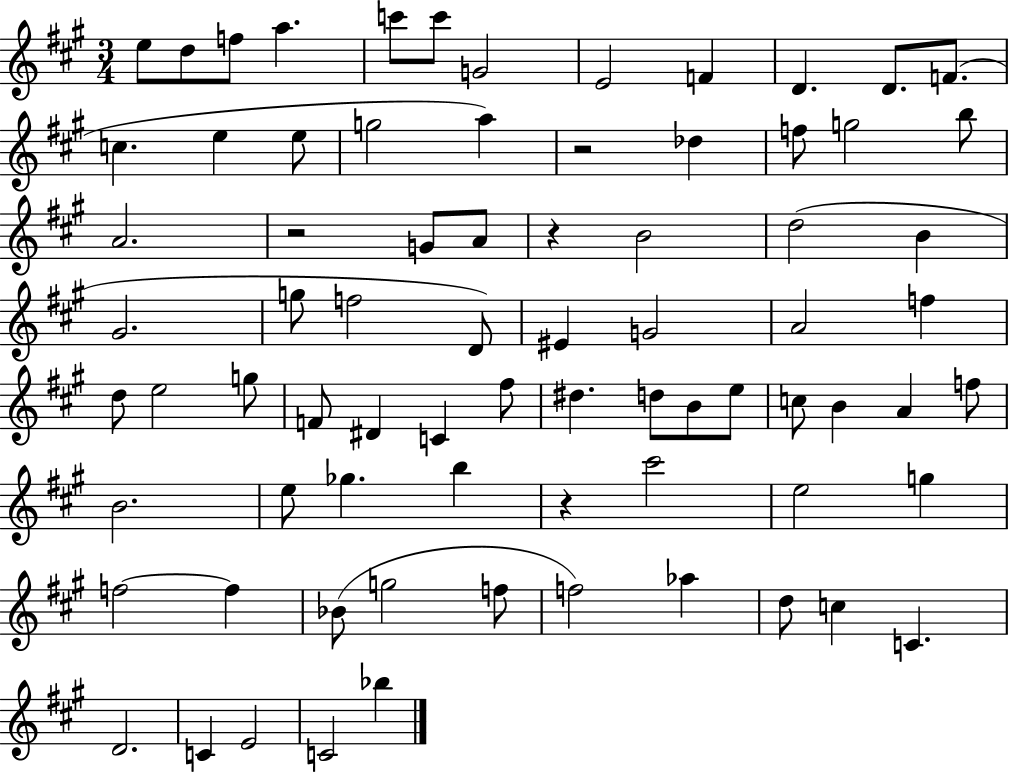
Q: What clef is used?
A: treble